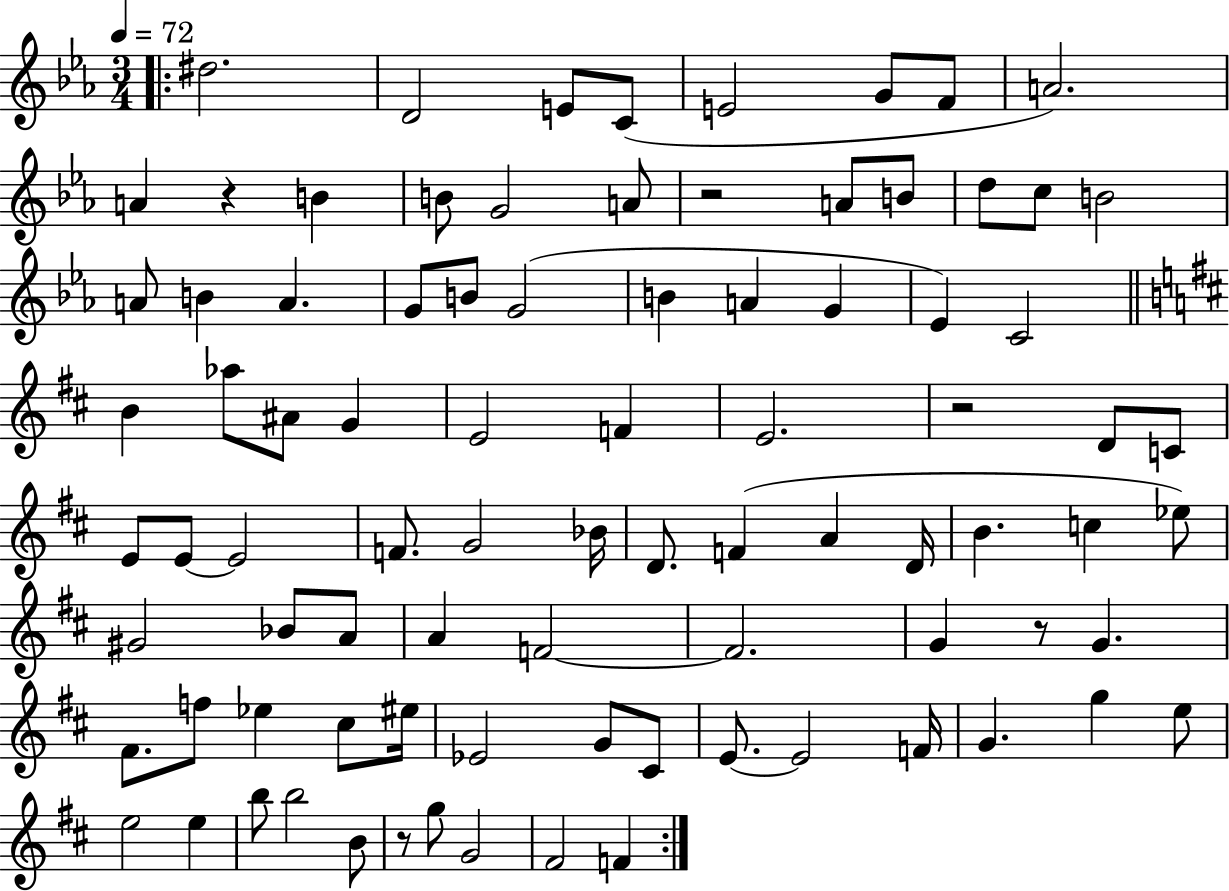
X:1
T:
M:3/4
L:1/8
Q:1/4=72
K:Eb
|: ^d6 | D4 =E (C | =E4 G F | =A6) |
=A2 z2 =B2 | =B G4 =A | z4 =A =B | d c =B4 |
=A =B2 =A3 | G =B (G4 | =B2 =A2 G2 | E2) C4 ||
K:D
B2 _a ^A G2 | E4 =F2 | E6 | z4 D =C |
E E- E4 | =F3/2 G4 _B/2 | D3/2 (=F2 A2 D/2 | B3 =c2 _e) |
^G4 _B A | A2 =F4- | =F6 | G2 z G3 |
F3/2 =f _e2 c ^e/2 | _E4 G C | E3/2- E4 =F/2 | G3 g2 e |
e4 e2 | b b4 B | z g G4 | F4 =F2 :|